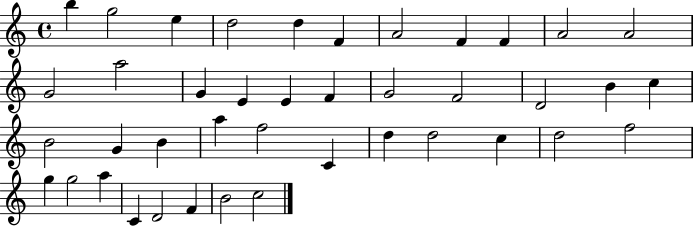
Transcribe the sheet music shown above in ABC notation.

X:1
T:
M:C
L:1/8
K:C
b2 g4 e2 | d4 d2 F2 | A4 F2 F2 | A4 A4 |
G4 a4 | G2 E2 E2 F2 | G4 F4 | D4 B2 c2 |
B4 G2 B2 | a2 f4 C2 | d2 d4 c2 | d4 f4 |
g2 g4 a2 | C2 D4 F2 | B4 c4 |]